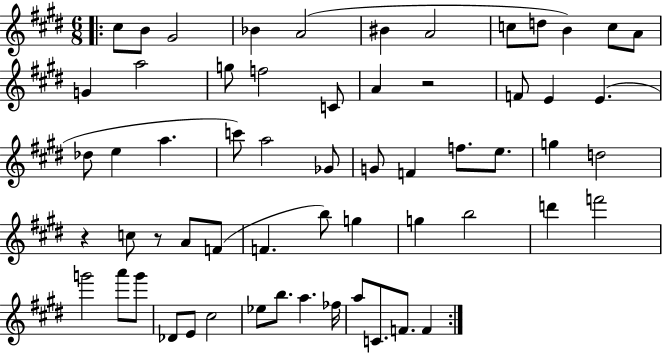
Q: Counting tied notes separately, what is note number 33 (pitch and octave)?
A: D5